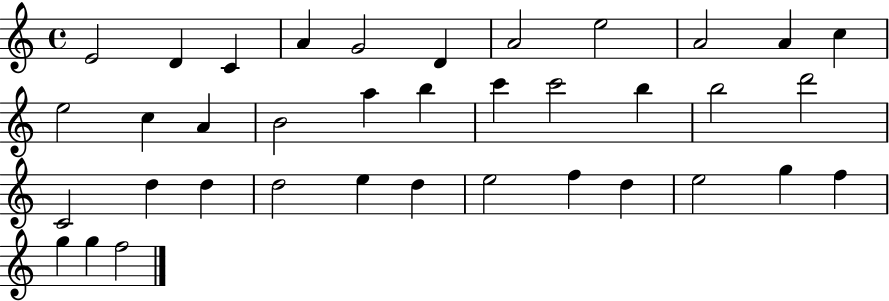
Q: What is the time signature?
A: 4/4